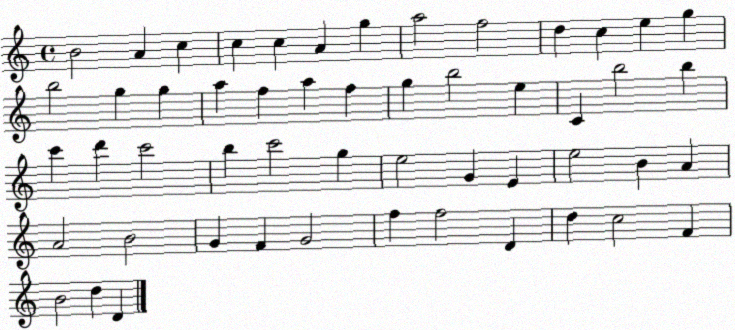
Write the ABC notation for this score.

X:1
T:
M:C
L:1/8
K:C
B4 A2 c2 | c2 c2 A2 g2 | a4 f4 | d2 c2 e2 g2 |
b4 g2 g2 | a2 f2 a2 f2 | g2 b4 e2 | C2 b4 b2 |
c'2 d'2 c'4 | b2 c'4 g2 | e4 G2 E2 | e4 B2 A2 |
A4 B4 | G2 F2 G4 | f2 f4 D2 | d2 c4 F2 |
B4 d2 D2 |]